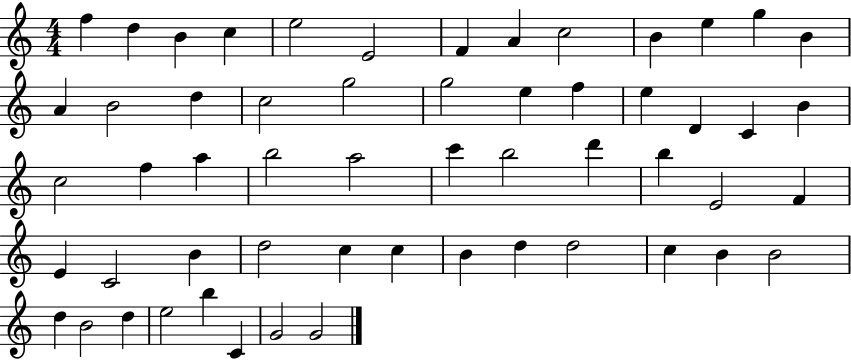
F5/q D5/q B4/q C5/q E5/h E4/h F4/q A4/q C5/h B4/q E5/q G5/q B4/q A4/q B4/h D5/q C5/h G5/h G5/h E5/q F5/q E5/q D4/q C4/q B4/q C5/h F5/q A5/q B5/h A5/h C6/q B5/h D6/q B5/q E4/h F4/q E4/q C4/h B4/q D5/h C5/q C5/q B4/q D5/q D5/h C5/q B4/q B4/h D5/q B4/h D5/q E5/h B5/q C4/q G4/h G4/h